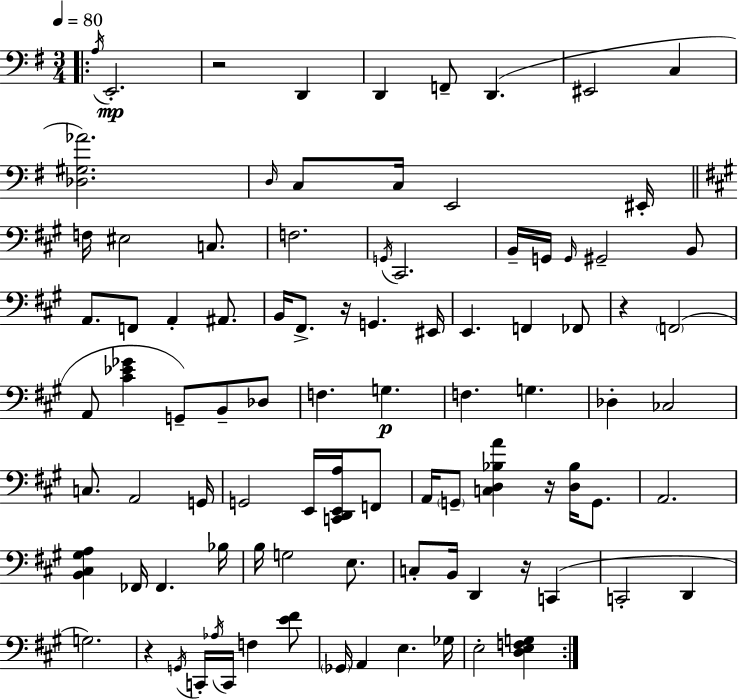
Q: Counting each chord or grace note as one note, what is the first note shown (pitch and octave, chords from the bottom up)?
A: A3